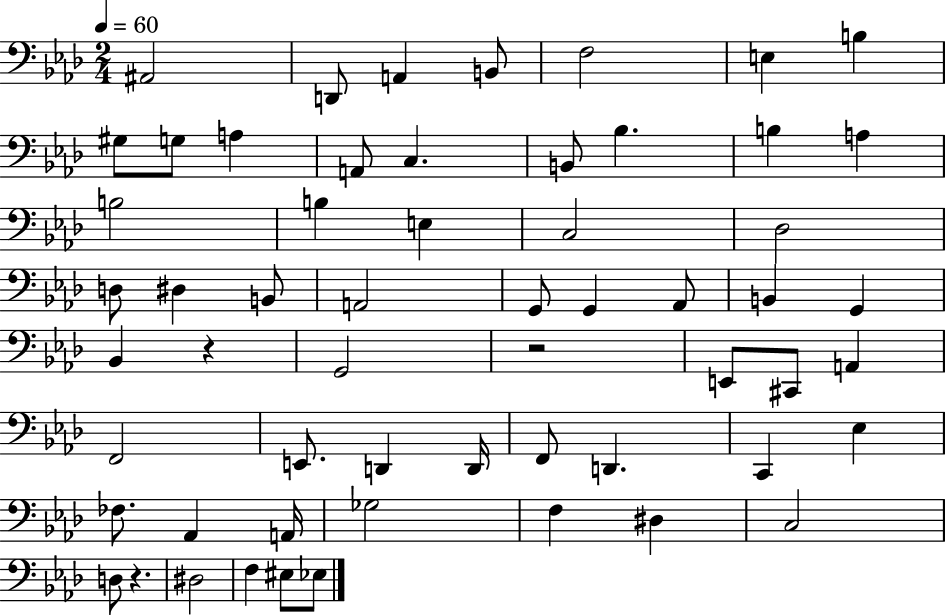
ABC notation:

X:1
T:
M:2/4
L:1/8
Q:1/4=60
K:Ab clef=bass
^A,,4 | =D,, =A,,2 =B,, | F,4 | =E,2 =B,2 |
^G, =G, =A,2 | =A,, C,3 | =B,, _B,3 | =B,2 =A,2 |
=B,4 | =B,2 =E,2 | C,4 | D,4 |
=D, ^D,2 =B,, | =A,,4 | G,, G,,2 A,, | =B,,2 G,,2 |
B,,2 z2 | G,,4 | z4 | =E,, ^C,, =A,,2 |
F,,4 | =E,,3/2 =D,,2 =D,,/2 | F,, =D,,3 | C,,2 E,2 |
_F,3/2 A,,2 =A,,/2 | _G,4 | F,2 ^D,2 | C,4 |
=D, z3 | ^D,4 | F,2 ^E, _E, |]